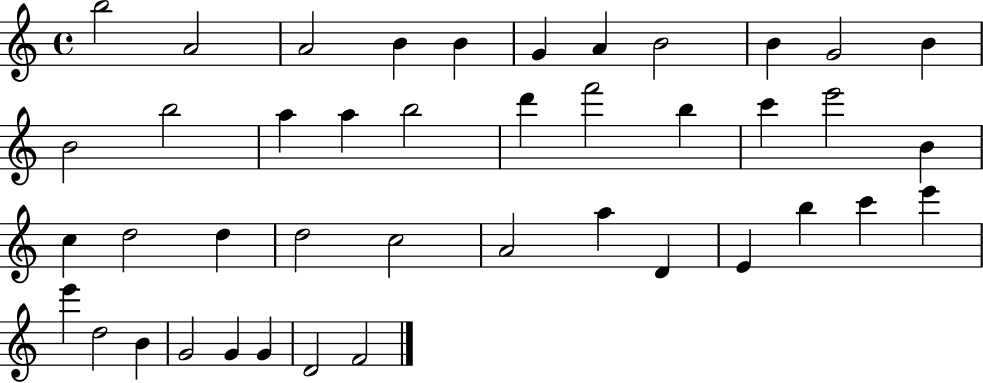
{
  \clef treble
  \time 4/4
  \defaultTimeSignature
  \key c \major
  b''2 a'2 | a'2 b'4 b'4 | g'4 a'4 b'2 | b'4 g'2 b'4 | \break b'2 b''2 | a''4 a''4 b''2 | d'''4 f'''2 b''4 | c'''4 e'''2 b'4 | \break c''4 d''2 d''4 | d''2 c''2 | a'2 a''4 d'4 | e'4 b''4 c'''4 e'''4 | \break e'''4 d''2 b'4 | g'2 g'4 g'4 | d'2 f'2 | \bar "|."
}